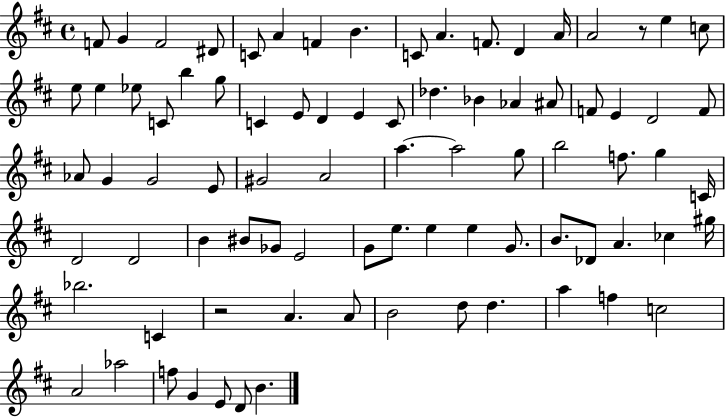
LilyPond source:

{
  \clef treble
  \time 4/4
  \defaultTimeSignature
  \key d \major
  f'8 g'4 f'2 dis'8 | c'8 a'4 f'4 b'4. | c'8 a'4. f'8. d'4 a'16 | a'2 r8 e''4 c''8 | \break e''8 e''4 ees''8 c'8 b''4 g''8 | c'4 e'8 d'4 e'4 c'8 | des''4. bes'4 aes'4 ais'8 | f'8 e'4 d'2 f'8 | \break aes'8 g'4 g'2 e'8 | gis'2 a'2 | a''4.~ a''2 g''8 | b''2 f''8. g''4 c'16 | \break d'2 d'2 | b'4 bis'8 ges'8 e'2 | g'8 e''8. e''4 e''4 g'8. | b'8. des'8 a'4. ces''4 gis''16 | \break bes''2. c'4 | r2 a'4. a'8 | b'2 d''8 d''4. | a''4 f''4 c''2 | \break a'2 aes''2 | f''8 g'4 e'8 d'8 b'4. | \bar "|."
}